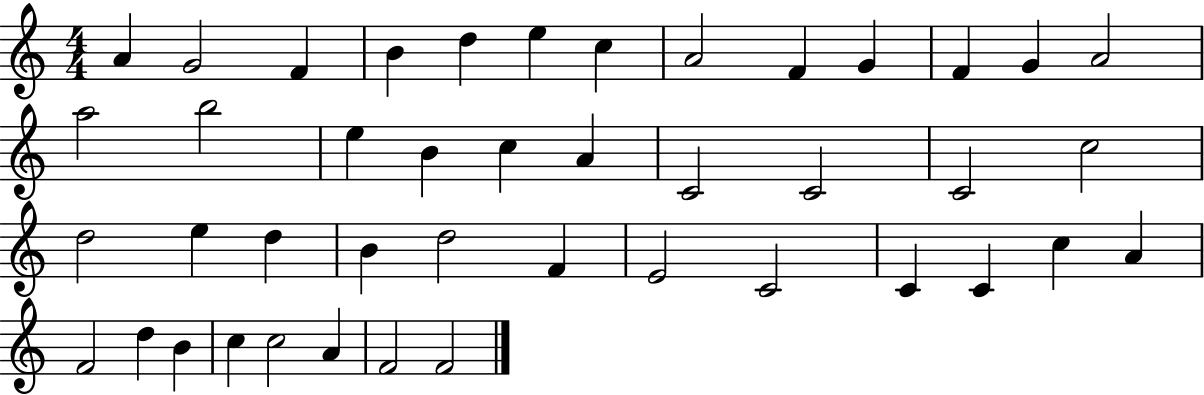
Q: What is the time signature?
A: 4/4